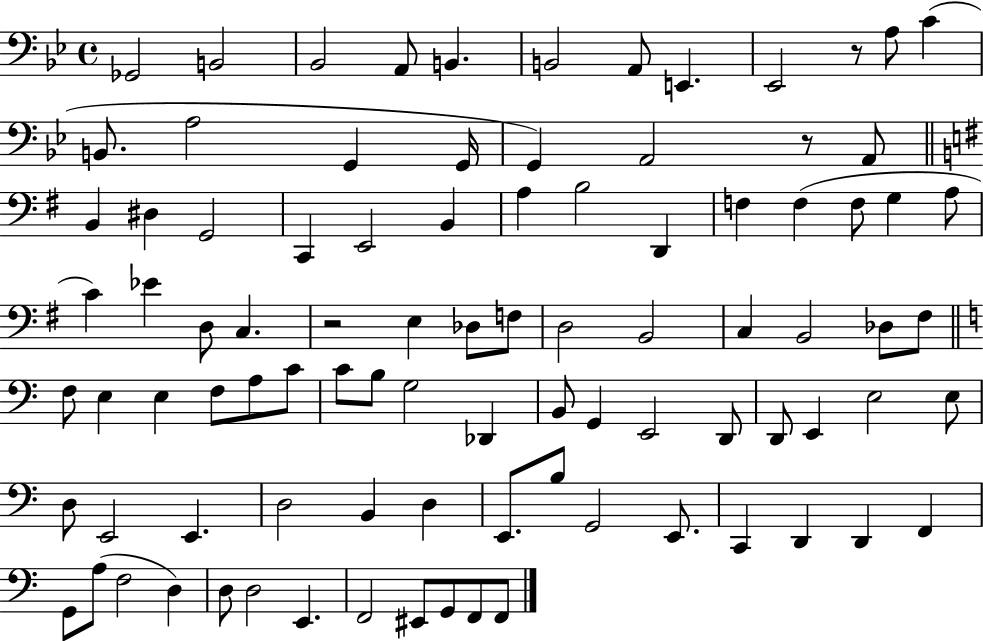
X:1
T:
M:C
L:1/8
K:Bb clef=bass
_G,,4 =B,,4 | B,,4 A,, =B,,3 | =B,,4 A,, =E,,3 | E,,4 z A, (C2 |
=B,,3/2 A,4 G,,2 G,,/2 | G,,2) A,,4 z A,, ||
K:G clef=bass
B,,2 ^D,2 G,,4 | C,,2 E,,4 B,,2 | A,2 B,4 D,,2 | =F,2 (=F,2 =F, G,2 A, |
C2) _E2 D, C,3 | z4 E,2 _D, =F, | D,4 B,,4 | C,2 B,,4 _D, F, ||
K:C clef=bass
F, E,2 E,2 F, A, C | C B, G,4 _D,,2 | B,, G,,2 E,,4 D,, | D,, E,,2 E,4 E, |
D, E,,4 E,,3 | D,4 B,,2 D,2 | E,,3/2 B, G,,4 E,,3/2 | C,,2 D,,2 D,,2 F,,2 |
G,, (A, F,4 D,2) | D, D,4 E,,3 | F,,4 ^E,, G,, F,, F,, |]